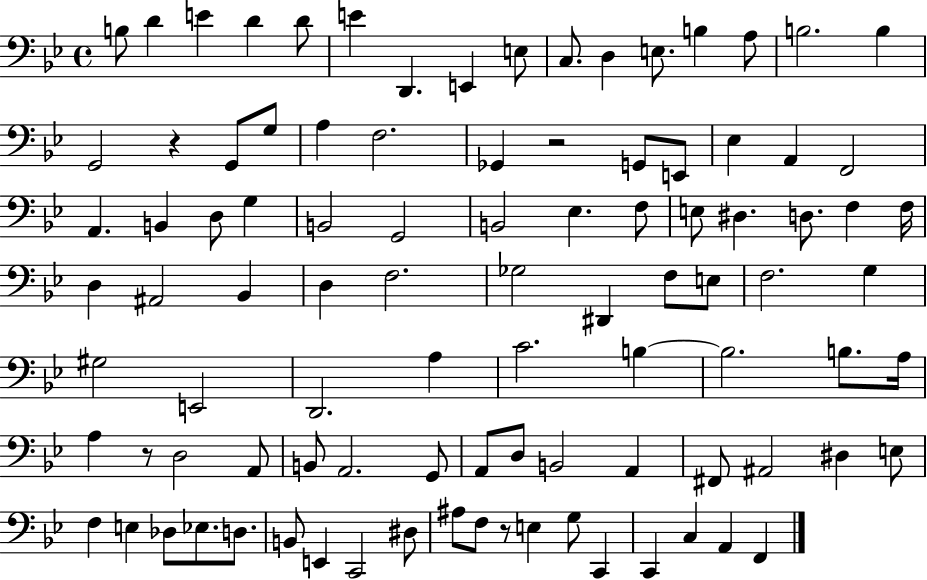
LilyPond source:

{
  \clef bass
  \time 4/4
  \defaultTimeSignature
  \key bes \major
  b8 d'4 e'4 d'4 d'8 | e'4 d,4. e,4 e8 | c8. d4 e8. b4 a8 | b2. b4 | \break g,2 r4 g,8 g8 | a4 f2. | ges,4 r2 g,8 e,8 | ees4 a,4 f,2 | \break a,4. b,4 d8 g4 | b,2 g,2 | b,2 ees4. f8 | e8 dis4. d8. f4 f16 | \break d4 ais,2 bes,4 | d4 f2. | ges2 dis,4 f8 e8 | f2. g4 | \break gis2 e,2 | d,2. a4 | c'2. b4~ | b2. b8. a16 | \break a4 r8 d2 a,8 | b,8 a,2. g,8 | a,8 d8 b,2 a,4 | fis,8 ais,2 dis4 e8 | \break f4 e4 des8 ees8. d8. | b,8 e,4 c,2 dis8 | ais8 f8 r8 e4 g8 c,4 | c,4 c4 a,4 f,4 | \break \bar "|."
}